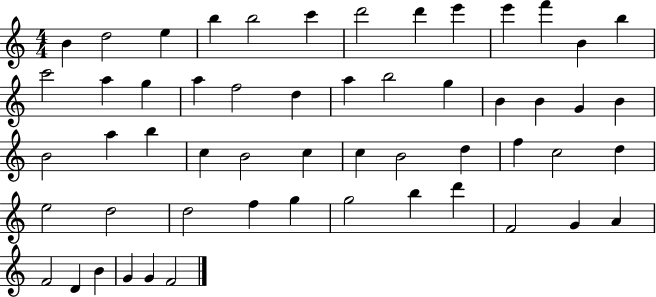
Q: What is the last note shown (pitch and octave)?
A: F4